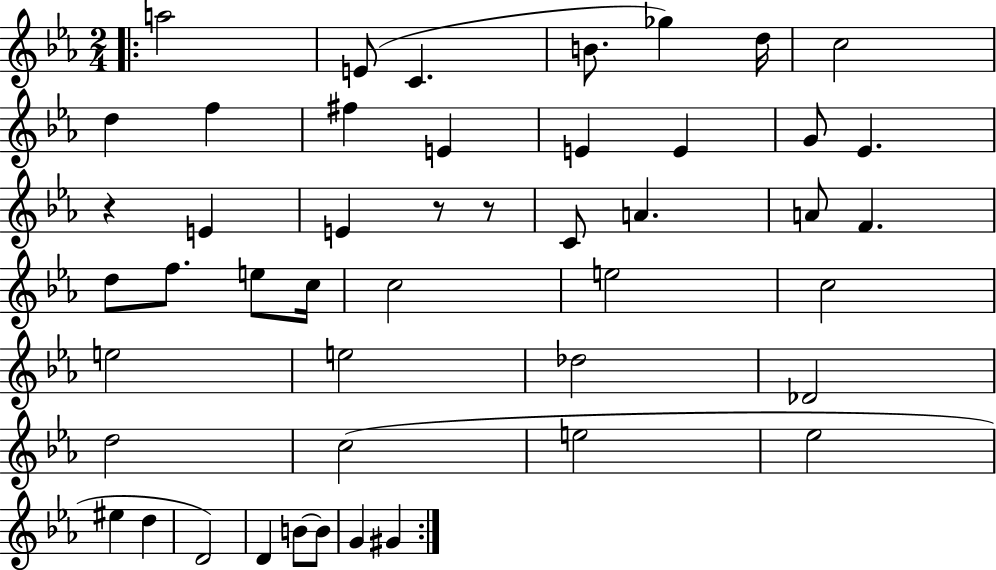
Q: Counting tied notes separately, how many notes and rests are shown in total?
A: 47